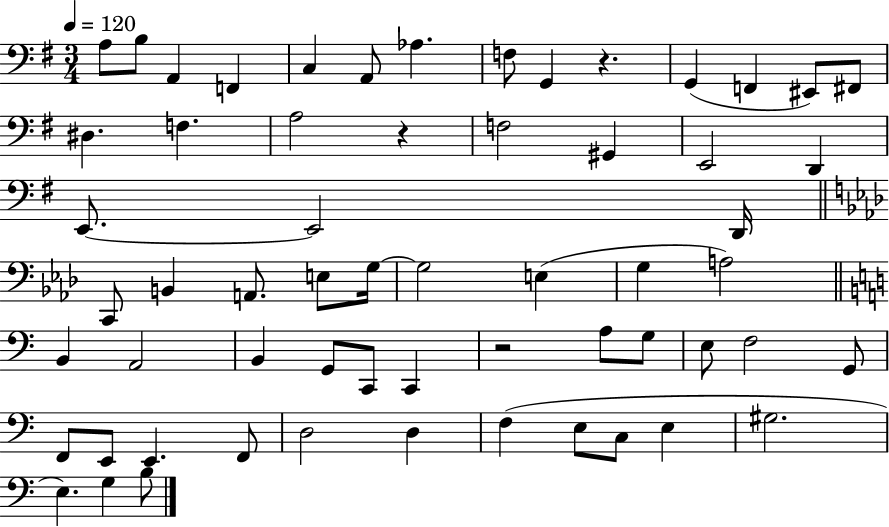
X:1
T:
M:3/4
L:1/8
Q:1/4=120
K:G clef=bass
A, B, A,,2 =F,,2 | C,2 A,, _A,3 | =F, G,,2 z3 | (G,,2 =F,,2 ^E,,) ^F,, |
^D,3 =F,3 | A,4 z2 | =F,4 ^G,,2 | E,,4 D,,2 |
E,,3/2- E,,4 D,,/2 ||
K:Ab clef=bass
C,, =B,,2 =A,,3/2 =E, G,/2- | G,4 (=E,2 | G,2 =A,4) ||
K:C clef=bass
B,,2 A,,4 | B,,2 G,, C,, C,,2 | z4 A, G, | E, F,4 G,, |
F,, E,, E,,3 F,, | D,4 D,2 | (F,2 E, C, E,2 | ^G,6 |
E,3) G,2 B, |]